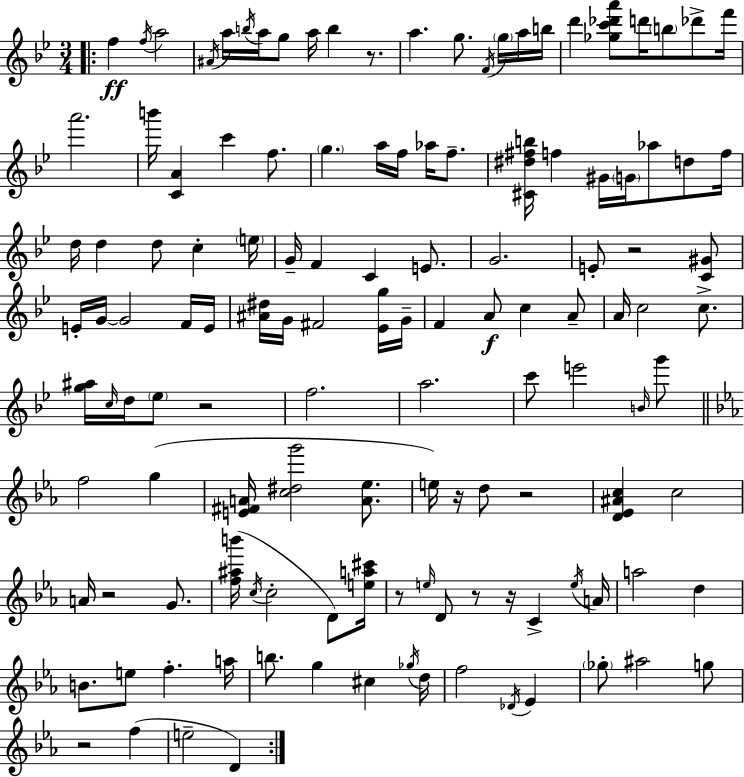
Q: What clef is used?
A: treble